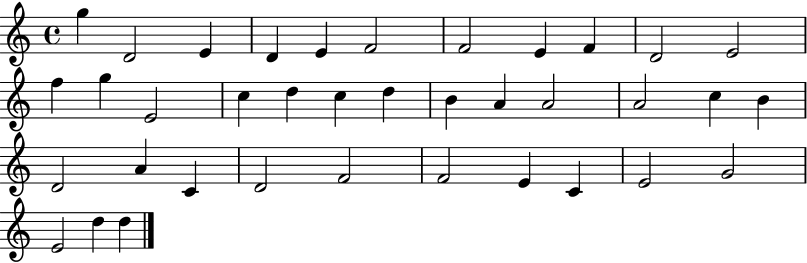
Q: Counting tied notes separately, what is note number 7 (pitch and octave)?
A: F4